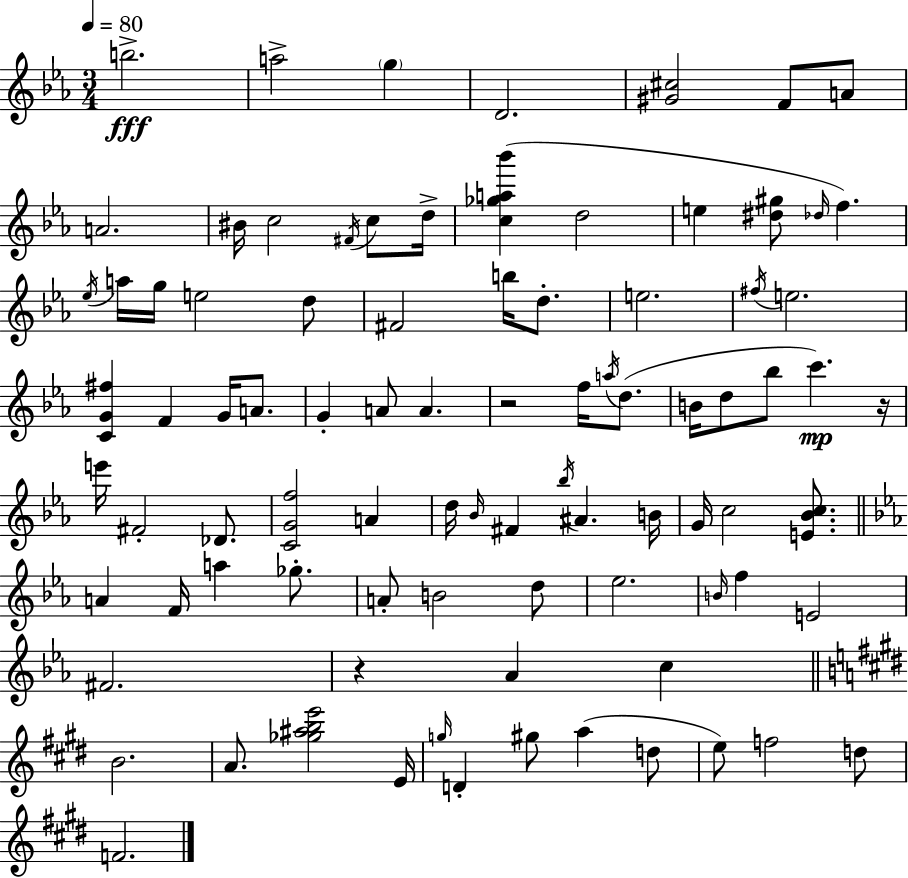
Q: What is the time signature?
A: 3/4